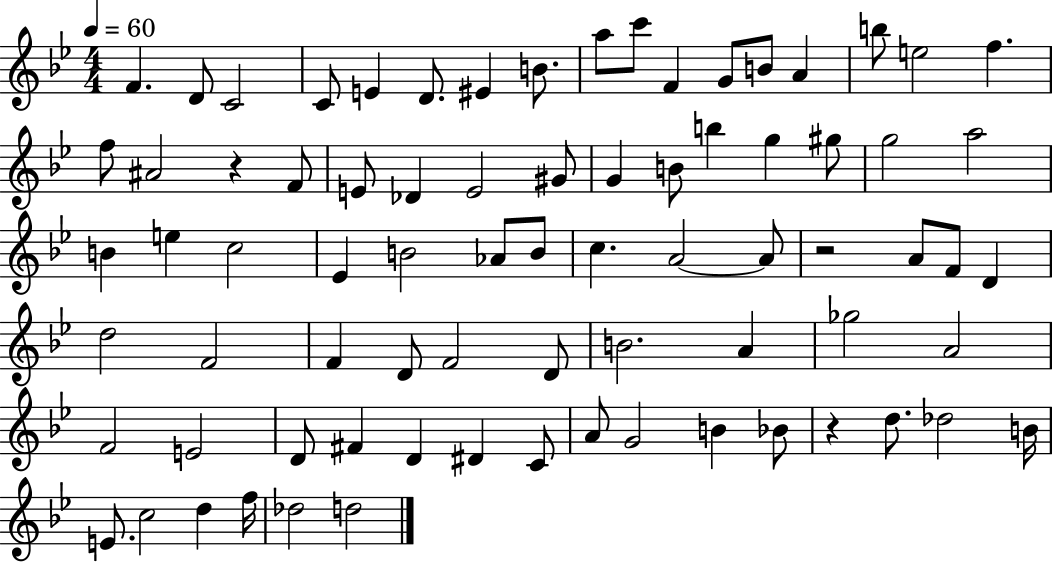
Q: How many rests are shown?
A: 3